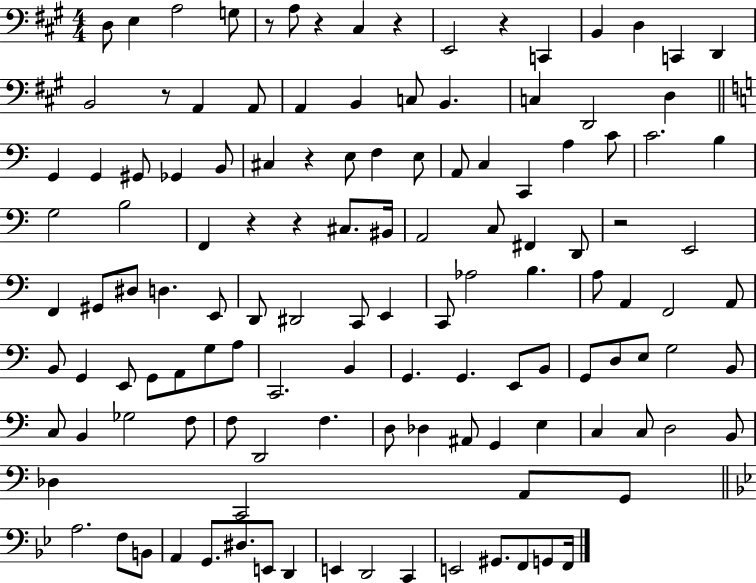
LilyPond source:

{
  \clef bass
  \numericTimeSignature
  \time 4/4
  \key a \major
  d8 e4 a2 g8 | r8 a8 r4 cis4 r4 | e,2 r4 c,4 | b,4 d4 c,4 d,4 | \break b,2 r8 a,4 a,8 | a,4 b,4 c8 b,4. | c4 d,2 d4 | \bar "||" \break \key c \major g,4 g,4 gis,8 ges,4 b,8 | cis4 r4 e8 f4 e8 | a,8 c4 c,4 a4 c'8 | c'2. b4 | \break g2 b2 | f,4 r4 r4 cis8. bis,16 | a,2 c8 fis,4 d,8 | r2 e,2 | \break f,4 gis,8 dis8 d4. e,8 | d,8 dis,2 c,8 e,4 | c,8 aes2 b4. | a8 a,4 f,2 a,8 | \break b,8 g,4 e,8 g,8 a,8 g8 a8 | c,2. b,4 | g,4. g,4. e,8 b,8 | g,8 d8 e8 g2 b,8 | \break c8 b,4 ges2 f8 | f8 d,2 f4. | d8 des4 ais,8 g,4 e4 | c4 c8 d2 b,8 | \break des4 c,2 a,8 g,8 | \bar "||" \break \key bes \major a2. f8 b,8 | a,4 g,8. dis8. e,8 d,4 | e,4 d,2 c,4 | e,2 gis,8. f,8 g,8 f,16 | \break \bar "|."
}